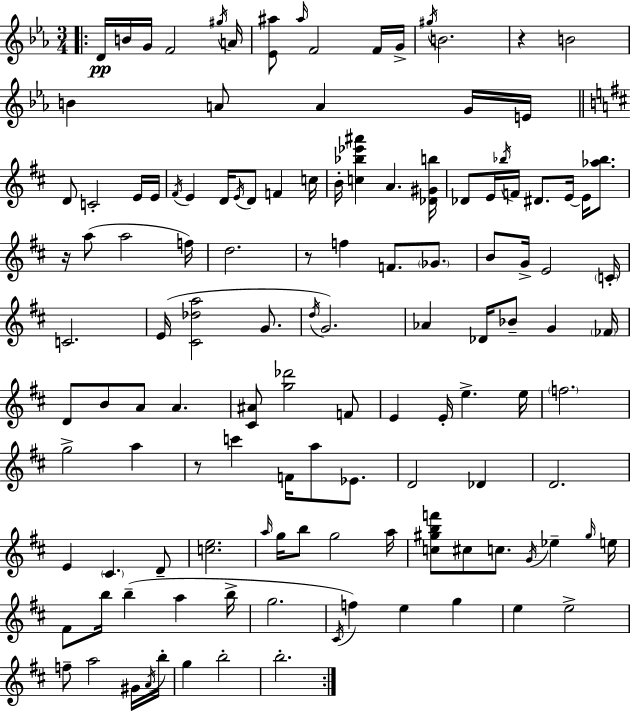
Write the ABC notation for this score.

X:1
T:
M:3/4
L:1/8
K:Cm
|: !pp!D/2 =B/2 G/2 F4 {/^g/2} =A/2 | [E^a] {^a/2} F4 F/2 !accent!G/2 | {/^g/2} =B6 | z2 =B4 |
=B2 =A =A2 G/2 =E/2 ||
K:Bm
D .=C4 E/2 E/2 | {/F/2} E2 D/2 {/E/2} D =F2 =c/2 | .B/2 [=c_b_e'^a']2 =A3 [_D^G=b]/2 | _D E/2 {/_b/2} =F/2 ^D3/2 E/2- E/2 [_a_b]3/2 |
z/2 (a a4 =f/2) | d6 | z =f2 =F3/2 _G3/2 | B !accent!G/2 E4 .=C/2 |
=C6 | (E/2 [C_da]4 G3/2 | {/d/2} G6) | _A2 _D/2 !tenuto!_B G2 _F/2 |
D B A A3 | [C^A] [g_d']4 =F | E2 .E/2 !accent!e3 e/2 | =f6 |
!accent!g4 a2 | z =c'2 =F/2 a _E3/2 | D4 _D2 | D6 |
E2 C3 !tenuto!D | [=ce]6 | {a/2} g/2 b g4 a/2 | [=c^gb=f'] ^c =c3/2 {/=G/2} !tenuto!_e2 {^g/2} =e/2 |
F b/2 (!tenuto!b2 a2 !accent!b/2 | g6 | {/C/2} =f2) e2 g2 | e2 !accent!e4 |
!tenuto!=f a4 ^G/2 {/A/2} .b/2 | g2 .b4 | .b6 :|